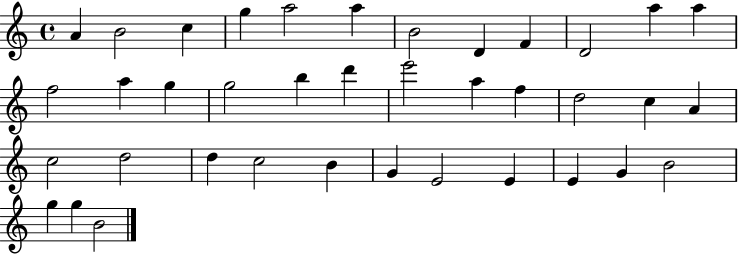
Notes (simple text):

A4/q B4/h C5/q G5/q A5/h A5/q B4/h D4/q F4/q D4/h A5/q A5/q F5/h A5/q G5/q G5/h B5/q D6/q E6/h A5/q F5/q D5/h C5/q A4/q C5/h D5/h D5/q C5/h B4/q G4/q E4/h E4/q E4/q G4/q B4/h G5/q G5/q B4/h